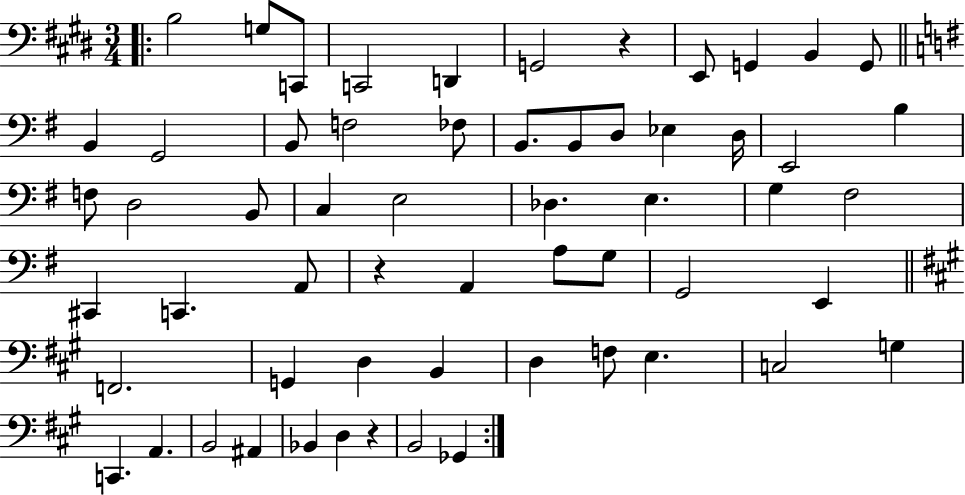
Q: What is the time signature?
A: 3/4